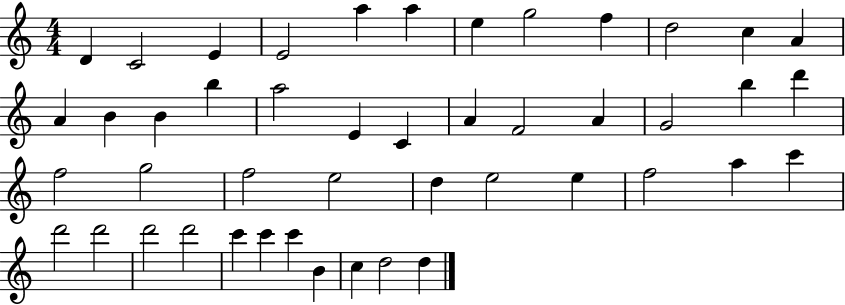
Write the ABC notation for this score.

X:1
T:
M:4/4
L:1/8
K:C
D2 C4 E2 | E4 a2 a2 | e2 g4 f2 | d4 c2 A2 |
A2 B2 B2 b2 | a4 E2 C2 | A2 F4 A2 | G4 b2 d'2 |
f4 g4 | f4 e4 | d2 e4 e2 | f4 a2 c'2 |
d'4 d'4 | d'4 d'4 | c'2 c'2 c'2 B2 | c2 d4 d2 |]